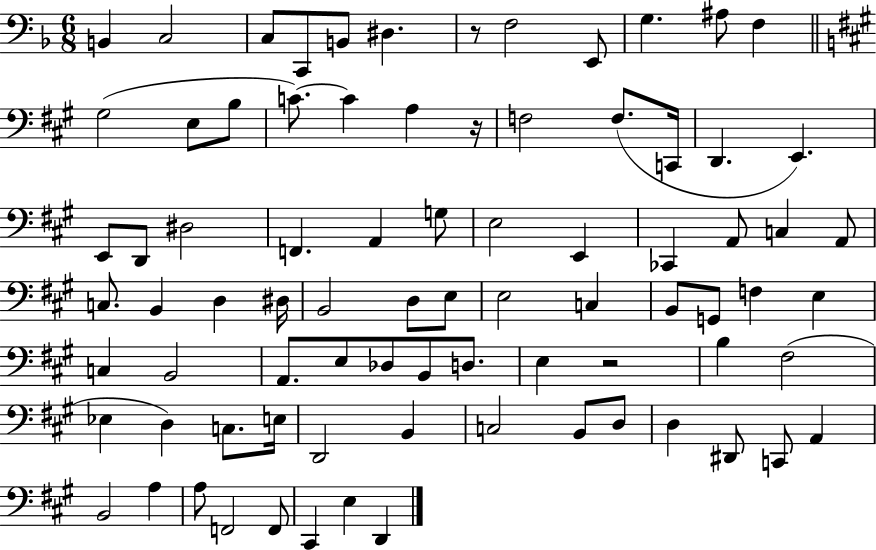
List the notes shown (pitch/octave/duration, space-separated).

B2/q C3/h C3/e C2/e B2/e D#3/q. R/e F3/h E2/e G3/q. A#3/e F3/q G#3/h E3/e B3/e C4/e. C4/q A3/q R/s F3/h F3/e. C2/s D2/q. E2/q. E2/e D2/e D#3/h F2/q. A2/q G3/e E3/h E2/q Cb2/q A2/e C3/q A2/e C3/e. B2/q D3/q D#3/s B2/h D3/e E3/e E3/h C3/q B2/e G2/e F3/q E3/q C3/q B2/h A2/e. E3/e Db3/e B2/e D3/e. E3/q R/h B3/q F#3/h Eb3/q D3/q C3/e. E3/s D2/h B2/q C3/h B2/e D3/e D3/q D#2/e C2/e A2/q B2/h A3/q A3/e F2/h F2/e C#2/q E3/q D2/q